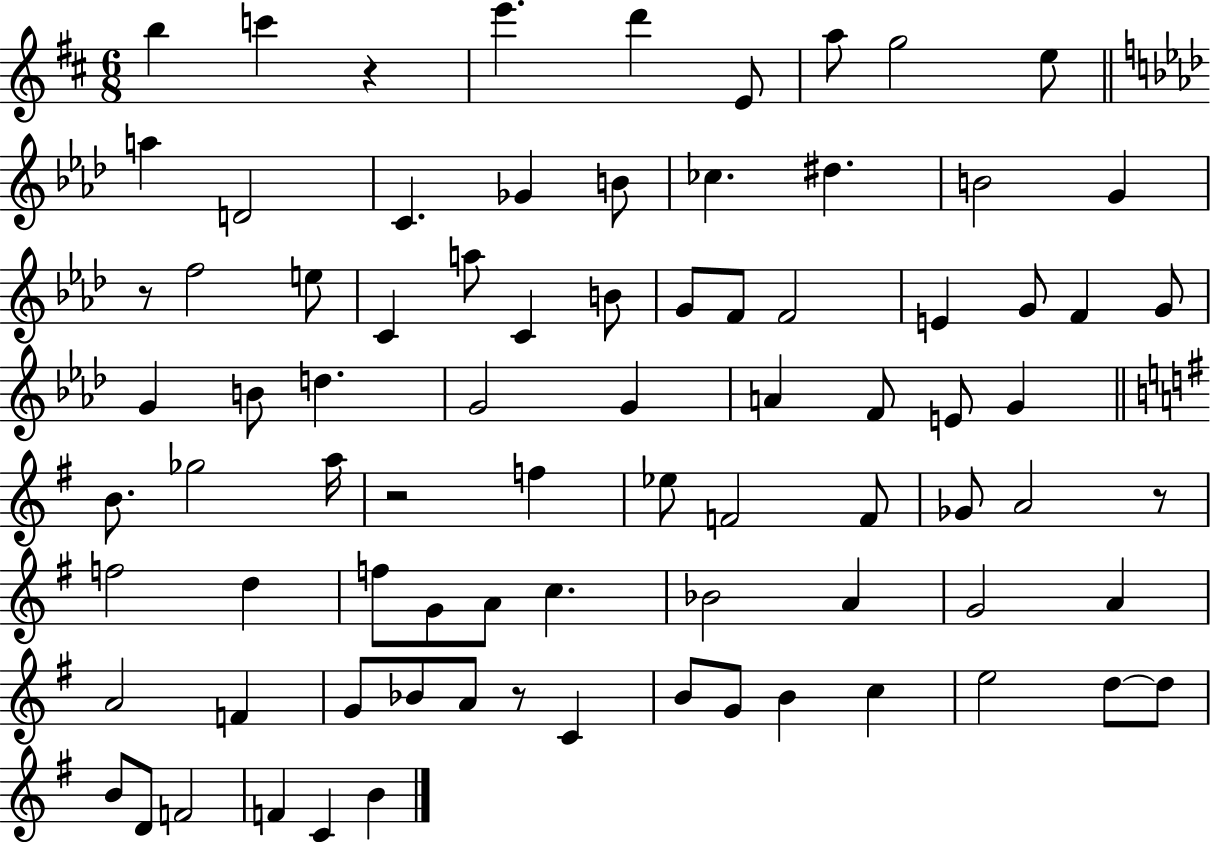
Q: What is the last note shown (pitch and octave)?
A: B4